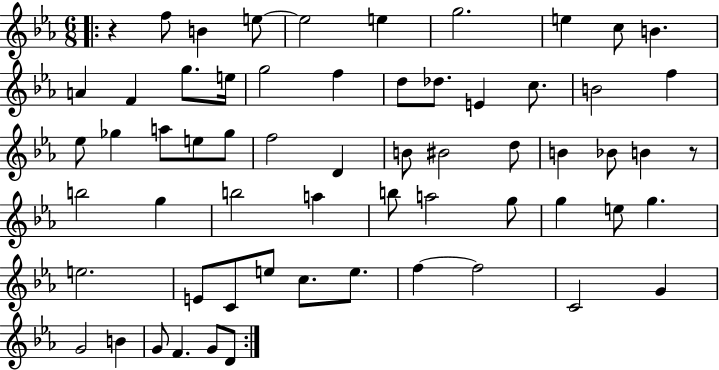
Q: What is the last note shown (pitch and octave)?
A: D4